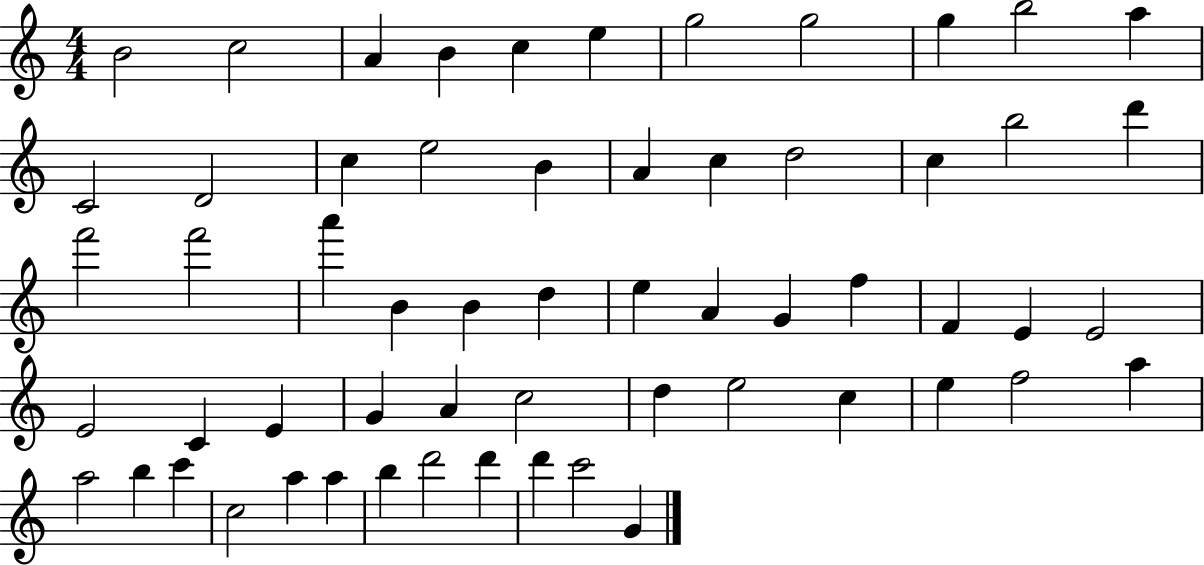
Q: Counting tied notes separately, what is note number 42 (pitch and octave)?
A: D5